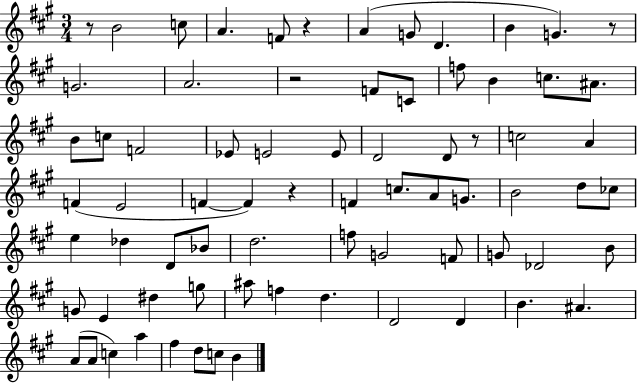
R/e B4/h C5/e A4/q. F4/e R/q A4/q G4/e D4/q. B4/q G4/q. R/e G4/h. A4/h. R/h F4/e C4/e F5/e B4/q C5/e. A#4/e. B4/e C5/e F4/h Eb4/e E4/h E4/e D4/h D4/e R/e C5/h A4/q F4/q E4/h F4/q F4/q R/q F4/q C5/e. A4/e G4/e. B4/h D5/e Cb5/e E5/q Db5/q D4/e Bb4/e D5/h. F5/e G4/h F4/e G4/e Db4/h B4/e G4/e E4/q D#5/q G5/e A#5/e F5/q D5/q. D4/h D4/q B4/q. A#4/q. A4/e A4/e C5/q A5/q F#5/q D5/e C5/e B4/q